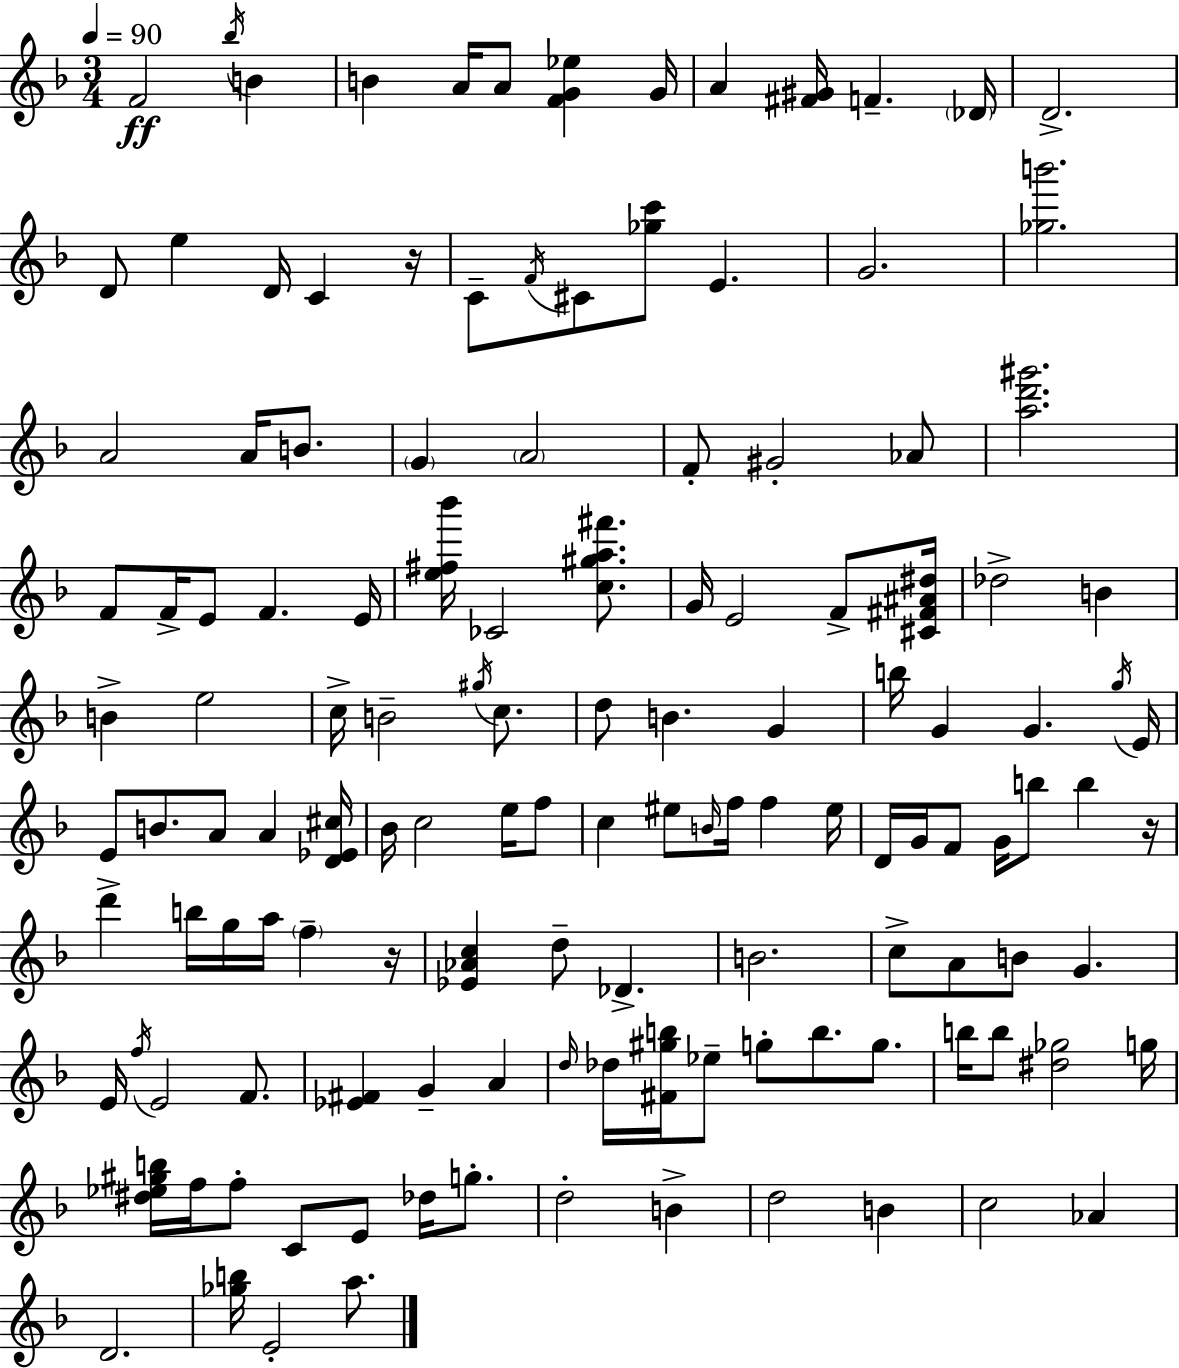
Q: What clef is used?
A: treble